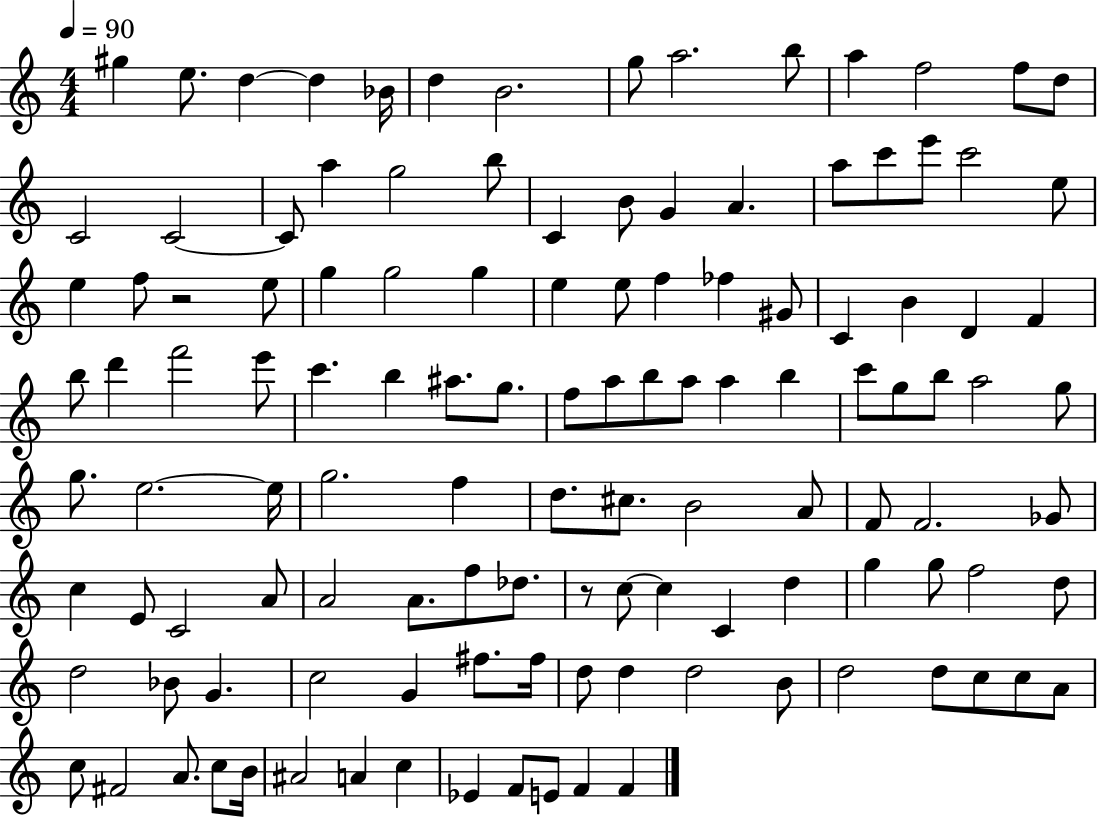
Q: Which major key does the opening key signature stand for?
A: C major